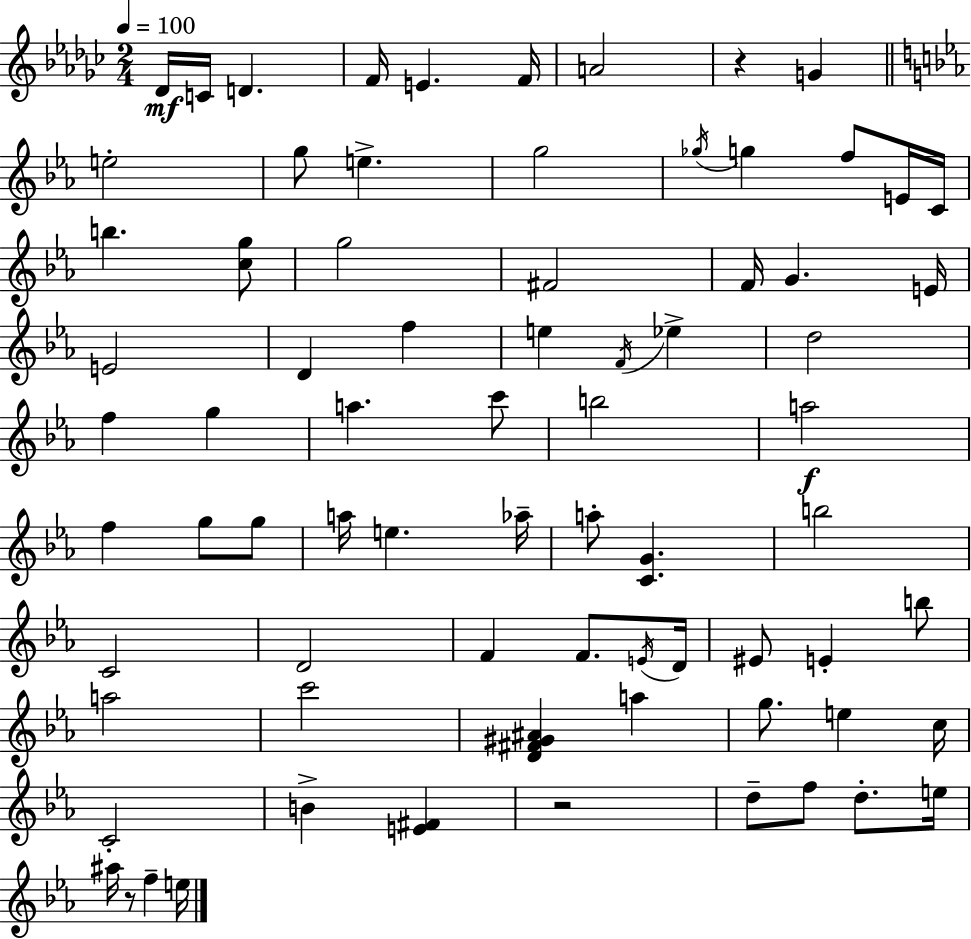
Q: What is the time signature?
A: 2/4